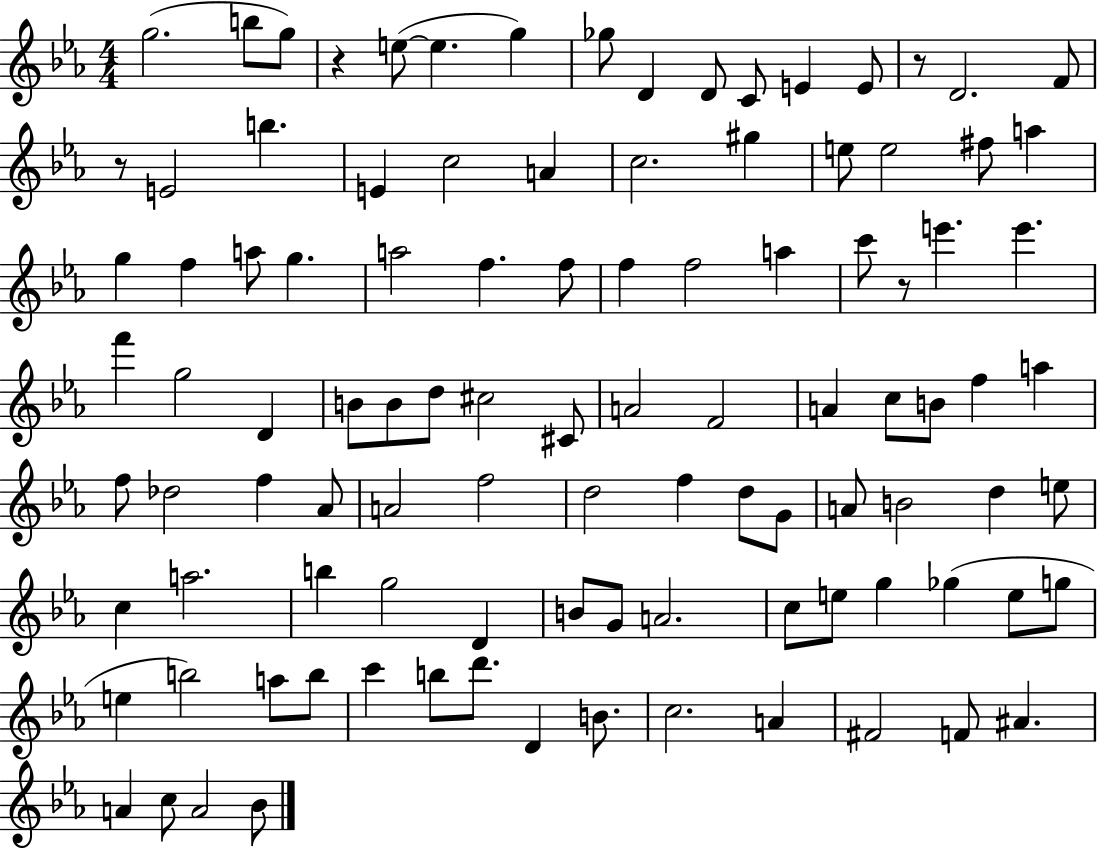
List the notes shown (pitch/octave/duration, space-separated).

G5/h. B5/e G5/e R/q E5/e E5/q. G5/q Gb5/e D4/q D4/e C4/e E4/q E4/e R/e D4/h. F4/e R/e E4/h B5/q. E4/q C5/h A4/q C5/h. G#5/q E5/e E5/h F#5/e A5/q G5/q F5/q A5/e G5/q. A5/h F5/q. F5/e F5/q F5/h A5/q C6/e R/e E6/q. E6/q. F6/q G5/h D4/q B4/e B4/e D5/e C#5/h C#4/e A4/h F4/h A4/q C5/e B4/e F5/q A5/q F5/e Db5/h F5/q Ab4/e A4/h F5/h D5/h F5/q D5/e G4/e A4/e B4/h D5/q E5/e C5/q A5/h. B5/q G5/h D4/q B4/e G4/e A4/h. C5/e E5/e G5/q Gb5/q E5/e G5/e E5/q B5/h A5/e B5/e C6/q B5/e D6/e. D4/q B4/e. C5/h. A4/q F#4/h F4/e A#4/q. A4/q C5/e A4/h Bb4/e